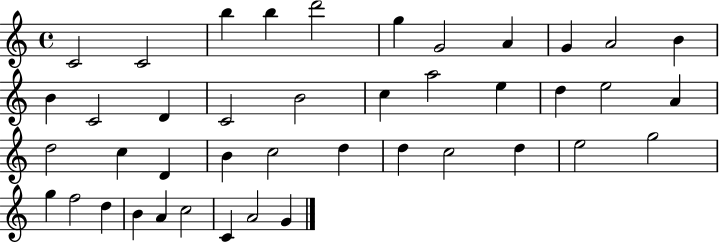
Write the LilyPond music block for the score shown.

{
  \clef treble
  \time 4/4
  \defaultTimeSignature
  \key c \major
  c'2 c'2 | b''4 b''4 d'''2 | g''4 g'2 a'4 | g'4 a'2 b'4 | \break b'4 c'2 d'4 | c'2 b'2 | c''4 a''2 e''4 | d''4 e''2 a'4 | \break d''2 c''4 d'4 | b'4 c''2 d''4 | d''4 c''2 d''4 | e''2 g''2 | \break g''4 f''2 d''4 | b'4 a'4 c''2 | c'4 a'2 g'4 | \bar "|."
}